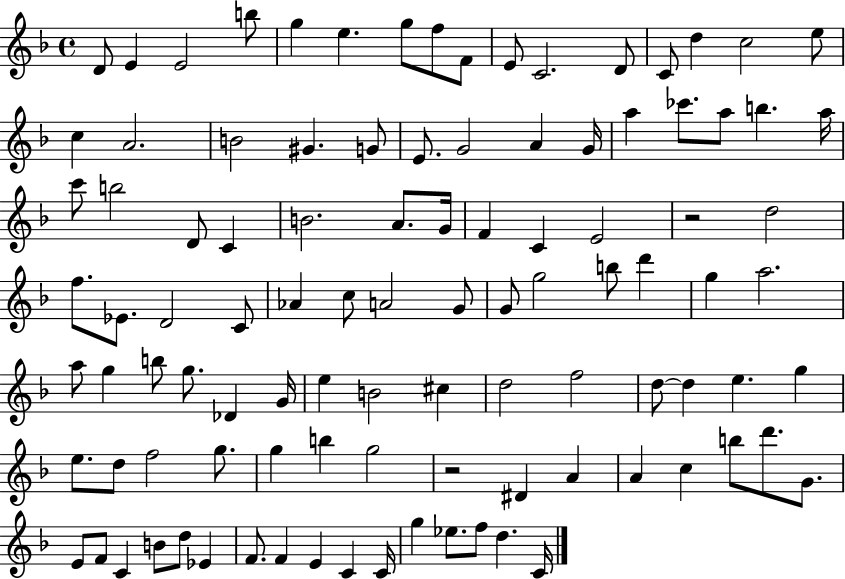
D4/e E4/q E4/h B5/e G5/q E5/q. G5/e F5/e F4/e E4/e C4/h. D4/e C4/e D5/q C5/h E5/e C5/q A4/h. B4/h G#4/q. G4/e E4/e. G4/h A4/q G4/s A5/q Cb6/e. A5/e B5/q. A5/s C6/e B5/h D4/e C4/q B4/h. A4/e. G4/s F4/q C4/q E4/h R/h D5/h F5/e. Eb4/e. D4/h C4/e Ab4/q C5/e A4/h G4/e G4/e G5/h B5/e D6/q G5/q A5/h. A5/e G5/q B5/e G5/e. Db4/q G4/s E5/q B4/h C#5/q D5/h F5/h D5/e D5/q E5/q. G5/q E5/e. D5/e F5/h G5/e. G5/q B5/q G5/h R/h D#4/q A4/q A4/q C5/q B5/e D6/e. G4/e. E4/e F4/e C4/q B4/e D5/e Eb4/q F4/e. F4/q E4/q C4/q C4/s G5/q Eb5/e. F5/e D5/q. C4/s